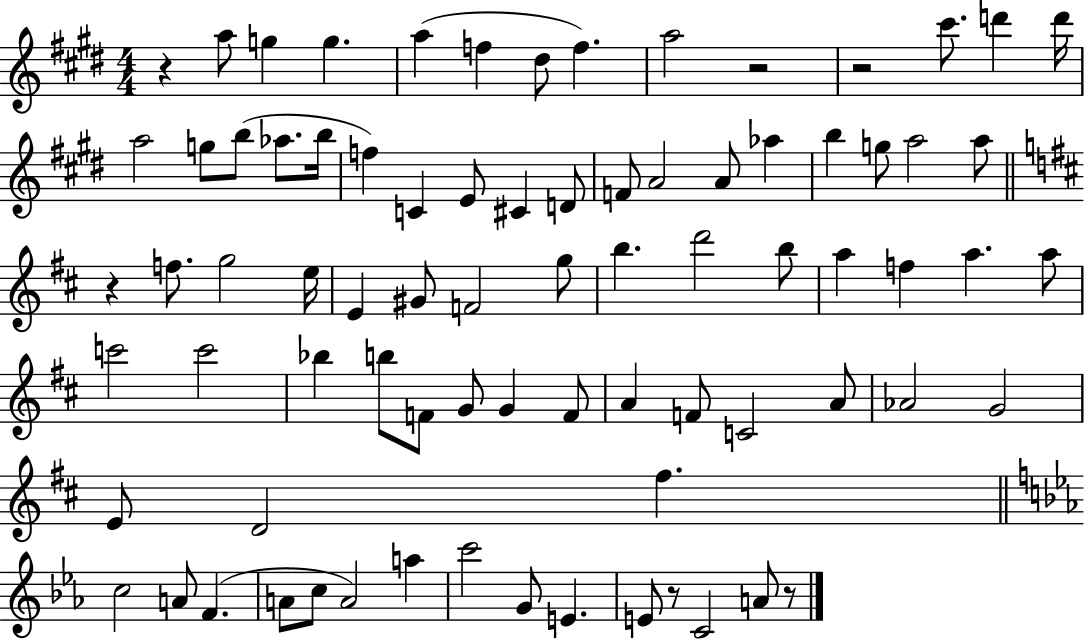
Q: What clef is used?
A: treble